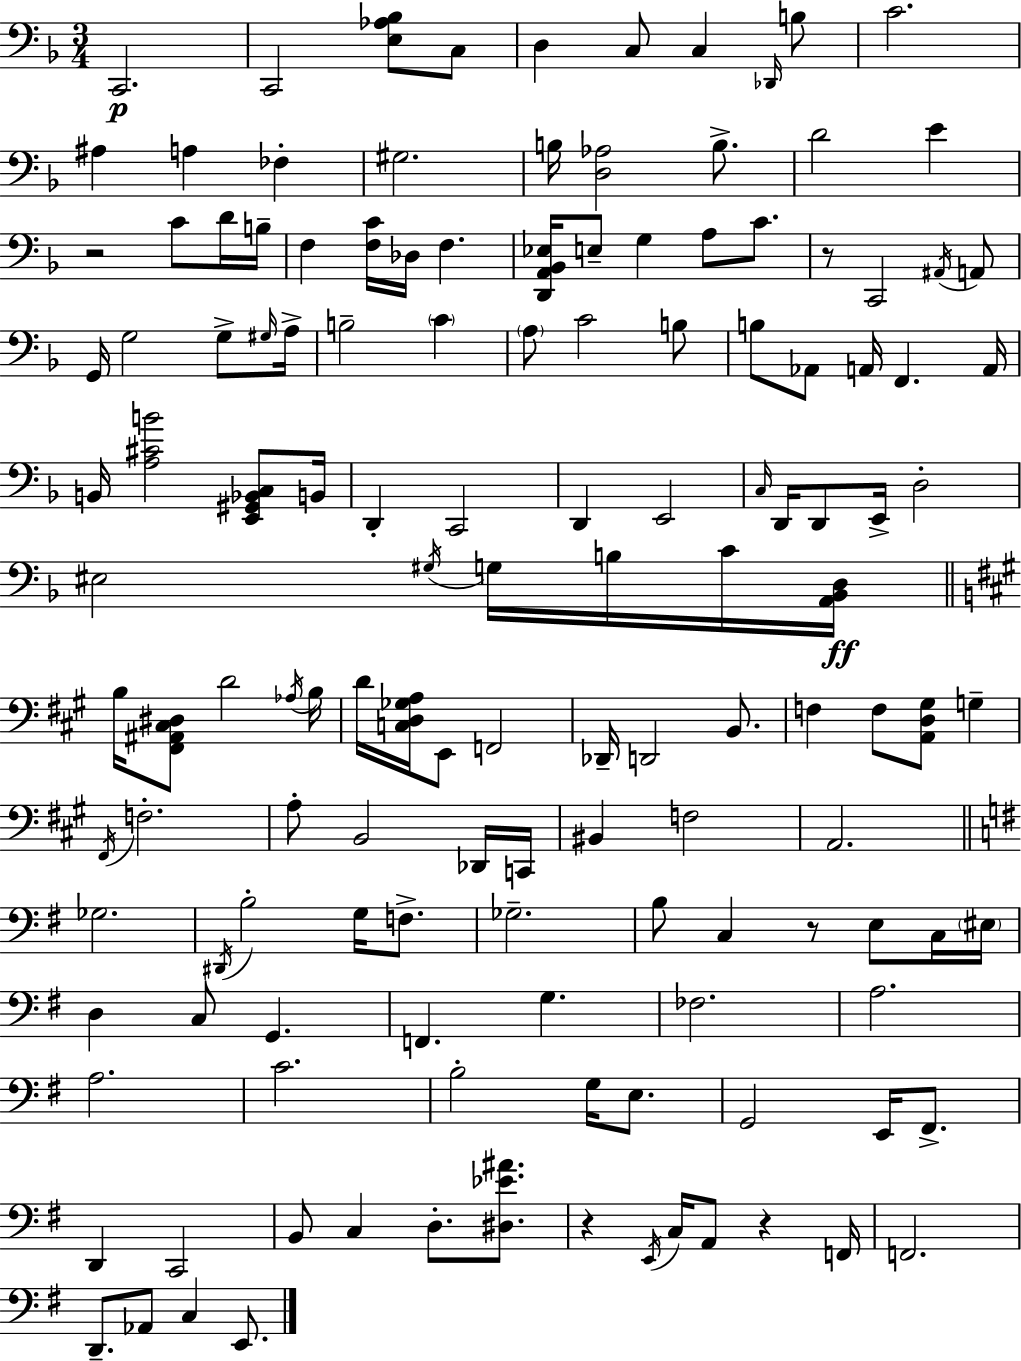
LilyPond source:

{
  \clef bass
  \numericTimeSignature
  \time 3/4
  \key f \major
  c,2.\p | c,2 <e aes bes>8 c8 | d4 c8 c4 \grace { des,16 } b8 | c'2. | \break ais4 a4 fes4-. | gis2. | b16 <d aes>2 b8.-> | d'2 e'4 | \break r2 c'8 d'16 b16-- | f4 <f c'>16 des16 f4. | <d, a, bes, ees>16 e8-- g4 a8 c'8. | r8 c,2 \acciaccatura { ais,16 } a,8 | \break g,16 g2 g8-> \grace { gis16 } a16-> | b2-- \parenthesize c'4 | \parenthesize a8 c'2 b8 | b8 aes,8 a,16 f,4. a,16 | \break b,16 <a cis' b'>2 <e, gis, bes, c>8 b,16 | d,4-. c,2 | d,4 e,2 | \grace { c16 } d,16 d,8 e,16-> d2-. | \break eis2 \acciaccatura { gis16 } g16 b16 c'16 <a, bes, d>16\ff | \bar "||" \break \key a \major b16 <fis, ais, cis dis>8 d'2 \acciaccatura { aes16 } b16 | d'16 <c d ges a>16 e,8 f,2 | des,16-- d,2 b,8. | f4 f8 <a, d gis>8 g4-- | \break \acciaccatura { fis,16 } f2.-. | a8-. b,2 des,16 c,16 | bis,4 f2 | a,2. | \break \bar "||" \break \key g \major ges2. | \acciaccatura { dis,16 } b2-. g16 f8.-> | ges2.-- | b8 c4 r8 e8 c16 \parenthesize eis16 | \break d4 c8 g,4. | f,4. g4. | fes2. | a2. | \break a2. | c'2. | b2-. g16 e8. | g,2 e,16 fis,8.-> | \break d,4 c,2 | b,8 c4 d8.-. <dis ees' ais'>8. | r4 \acciaccatura { e,16 } c16 a,8 r4 f,16 | f,2. | \break d,8.-- aes,8 c4 e,8. | \bar "|."
}